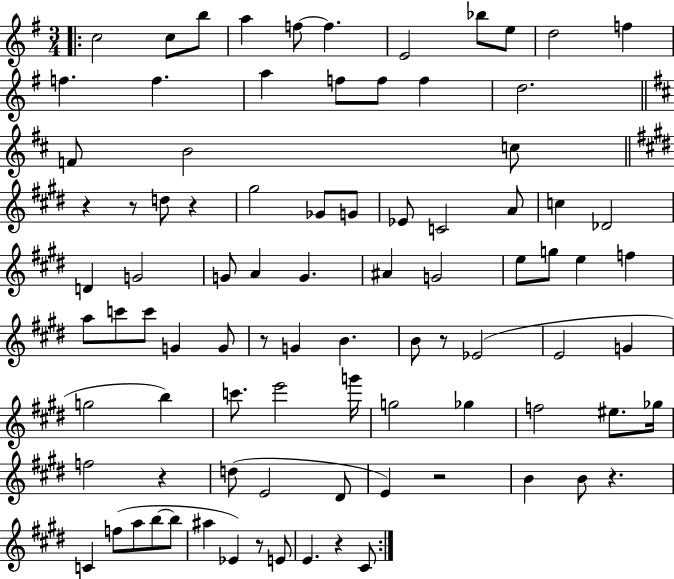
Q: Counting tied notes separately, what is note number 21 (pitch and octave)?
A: C5